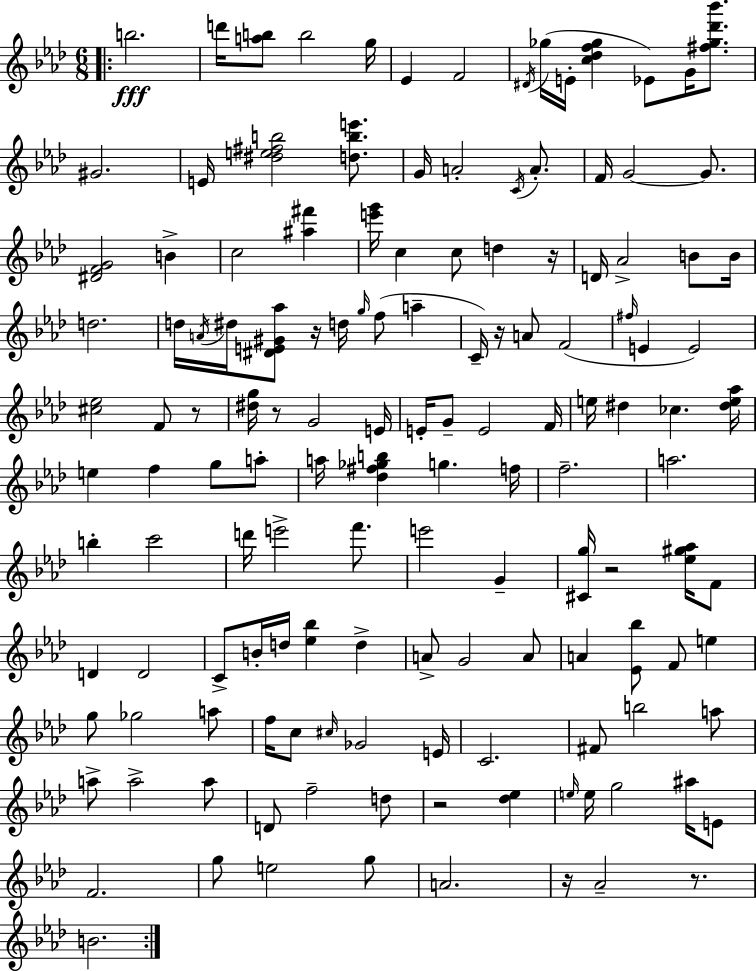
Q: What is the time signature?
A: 6/8